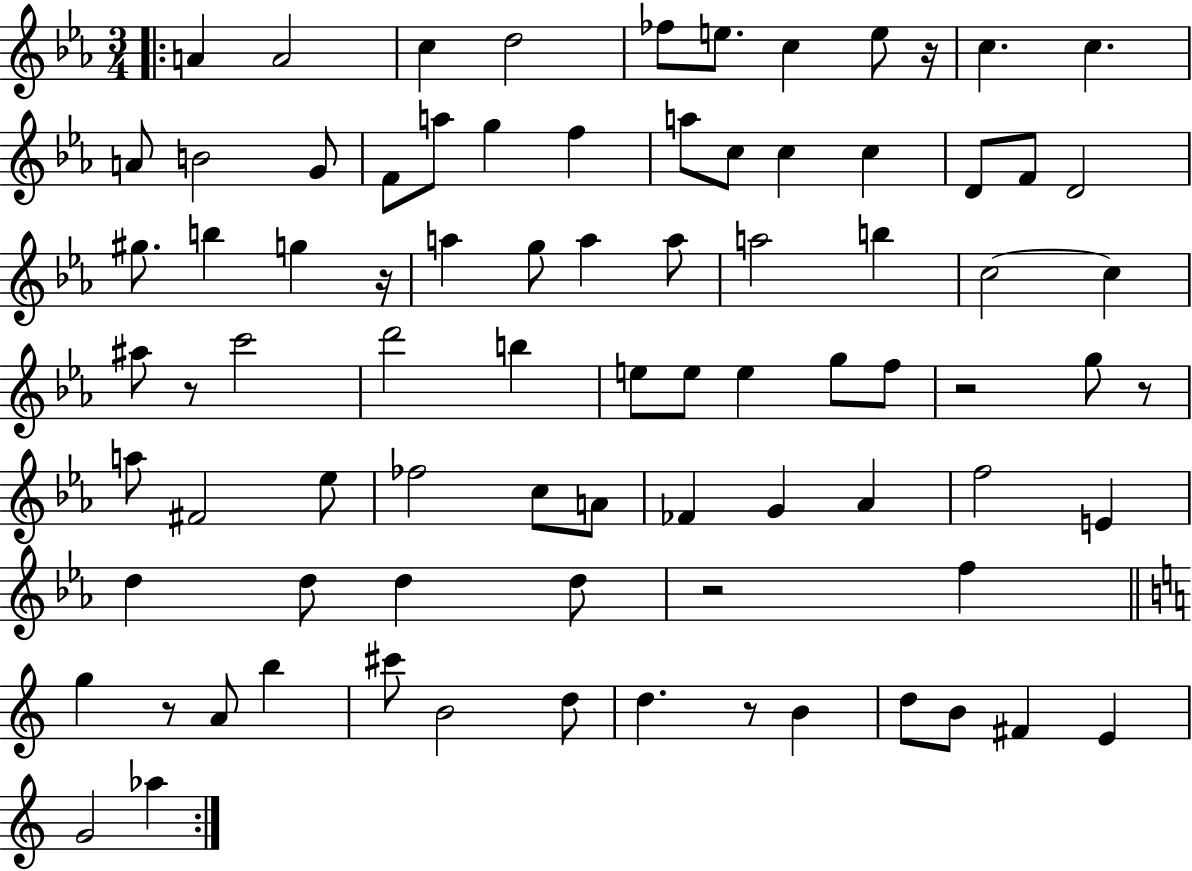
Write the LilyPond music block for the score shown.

{
  \clef treble
  \numericTimeSignature
  \time 3/4
  \key ees \major
  \repeat volta 2 { \bar ".|:" a'4 a'2 | c''4 d''2 | fes''8 e''8. c''4 e''8 r16 | c''4. c''4. | \break a'8 b'2 g'8 | f'8 a''8 g''4 f''4 | a''8 c''8 c''4 c''4 | d'8 f'8 d'2 | \break gis''8. b''4 g''4 r16 | a''4 g''8 a''4 a''8 | a''2 b''4 | c''2~ c''4 | \break ais''8 r8 c'''2 | d'''2 b''4 | e''8 e''8 e''4 g''8 f''8 | r2 g''8 r8 | \break a''8 fis'2 ees''8 | fes''2 c''8 a'8 | fes'4 g'4 aes'4 | f''2 e'4 | \break d''4 d''8 d''4 d''8 | r2 f''4 | \bar "||" \break \key c \major g''4 r8 a'8 b''4 | cis'''8 b'2 d''8 | d''4. r8 b'4 | d''8 b'8 fis'4 e'4 | \break g'2 aes''4 | }
}